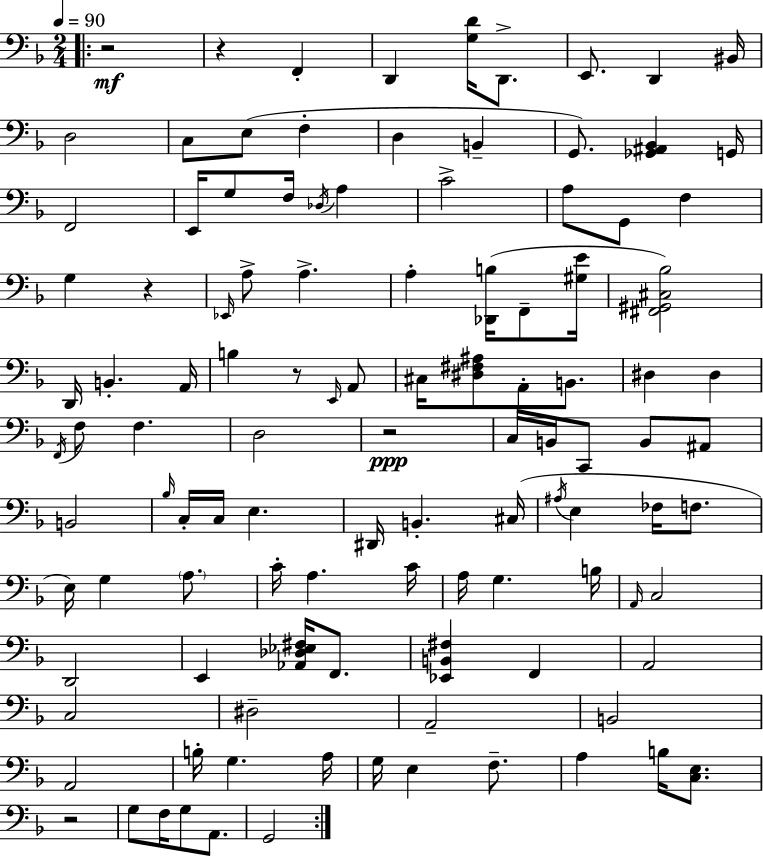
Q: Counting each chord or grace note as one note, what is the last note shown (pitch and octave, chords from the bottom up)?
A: G2